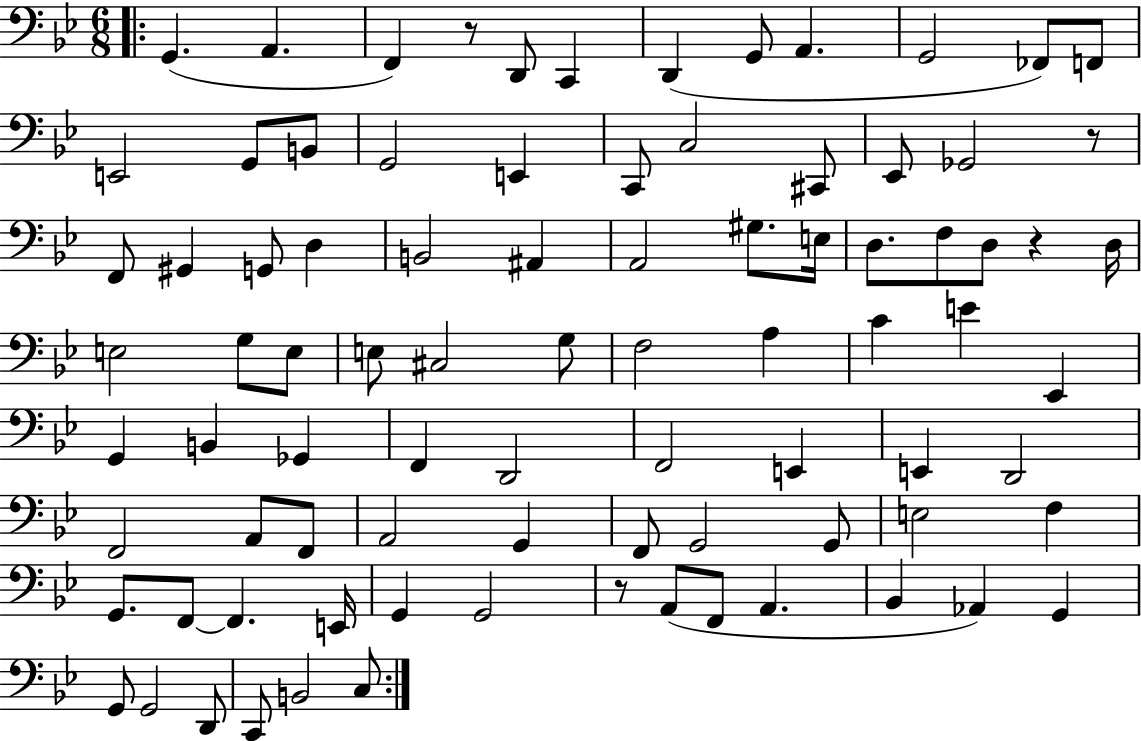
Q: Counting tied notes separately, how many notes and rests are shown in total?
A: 86